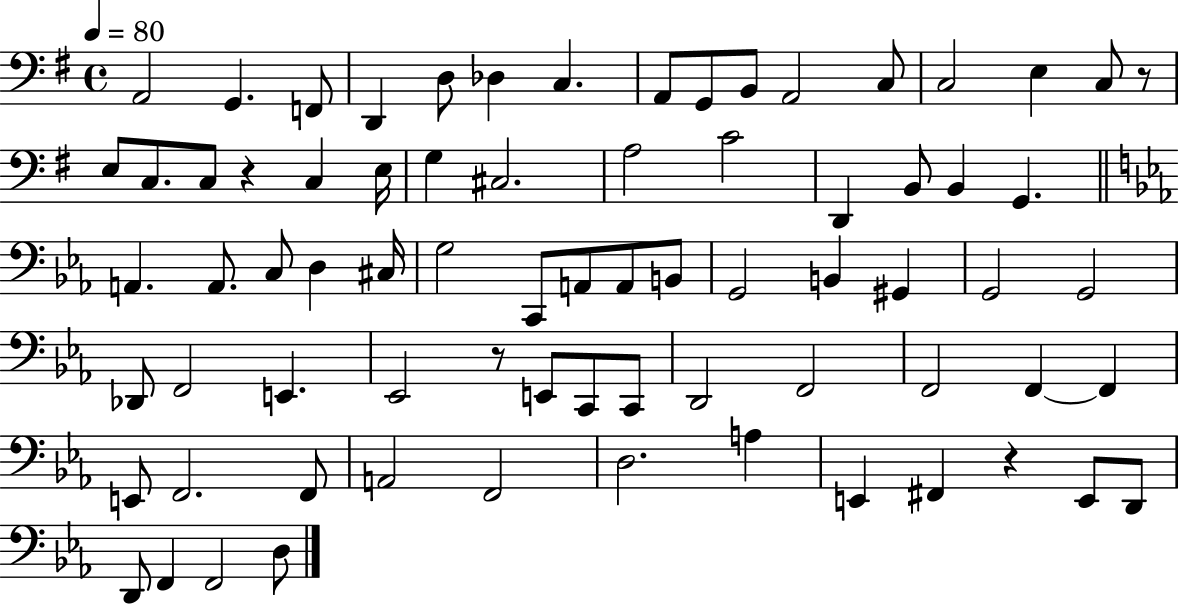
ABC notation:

X:1
T:
M:C
L:1/8
Q:1/4=80
K:G clef=bass
A,,4 G,,3 =F,, | D,,2 D, _D,2 C,3 | A,, G,, B,, A,,4 C, | C,4 E,2 C, z |
E, C,3/2 C, z2 C,2 E,/2 | G,2 ^C,6 | A,4 C4 | D,,2 B,, B,,2 G,,3 ||
K:Eb clef=bass
=A,,3 =A,,3/2 C, D,2 ^C,/2 | G,4 C,, =A,, =A,, =B,, | G,,4 =B,,2 ^G,,2 | G,,4 G,,4 |
_D,, F,,4 =E,,3 | E,,4 z =E,, C,, C,, | D,,4 F,,4 | F,,4 F,,2- F,,2 |
=E,, F,,6 F,, | =A,,4 F,,4 | D,6 =A,2 | =E,,2 ^F,,2 z2 =E,, D,, |
D,, F,,2 F,,4 D, |]